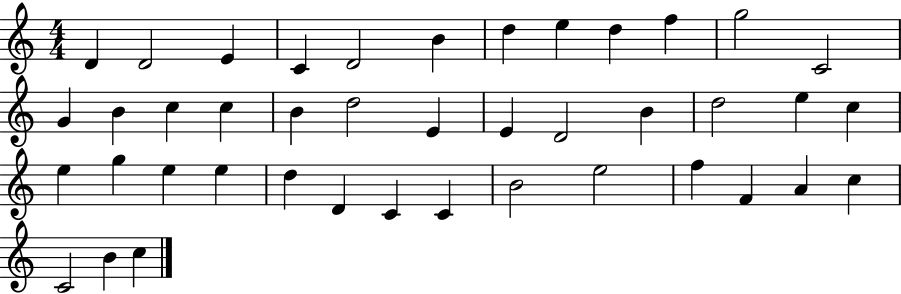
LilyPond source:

{
  \clef treble
  \numericTimeSignature
  \time 4/4
  \key c \major
  d'4 d'2 e'4 | c'4 d'2 b'4 | d''4 e''4 d''4 f''4 | g''2 c'2 | \break g'4 b'4 c''4 c''4 | b'4 d''2 e'4 | e'4 d'2 b'4 | d''2 e''4 c''4 | \break e''4 g''4 e''4 e''4 | d''4 d'4 c'4 c'4 | b'2 e''2 | f''4 f'4 a'4 c''4 | \break c'2 b'4 c''4 | \bar "|."
}